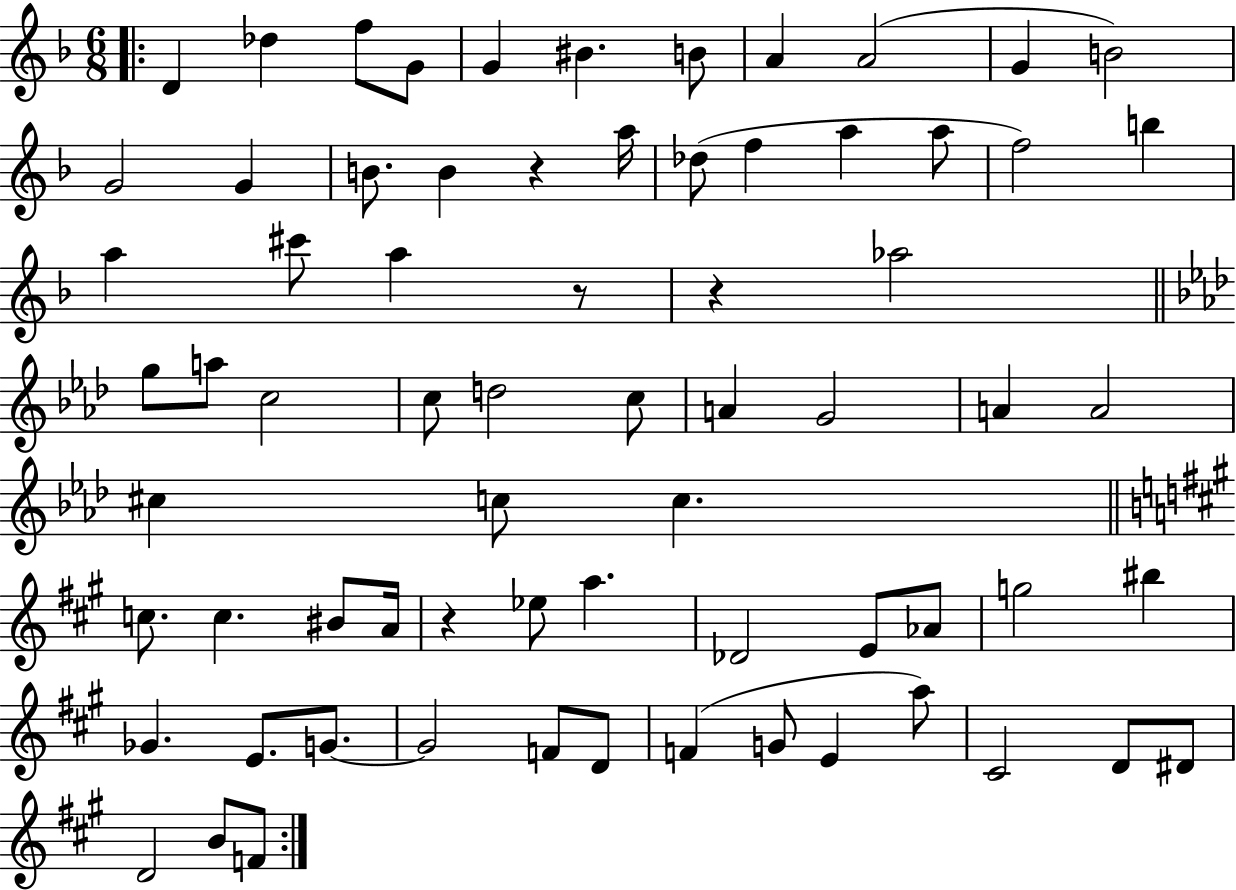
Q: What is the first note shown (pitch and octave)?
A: D4